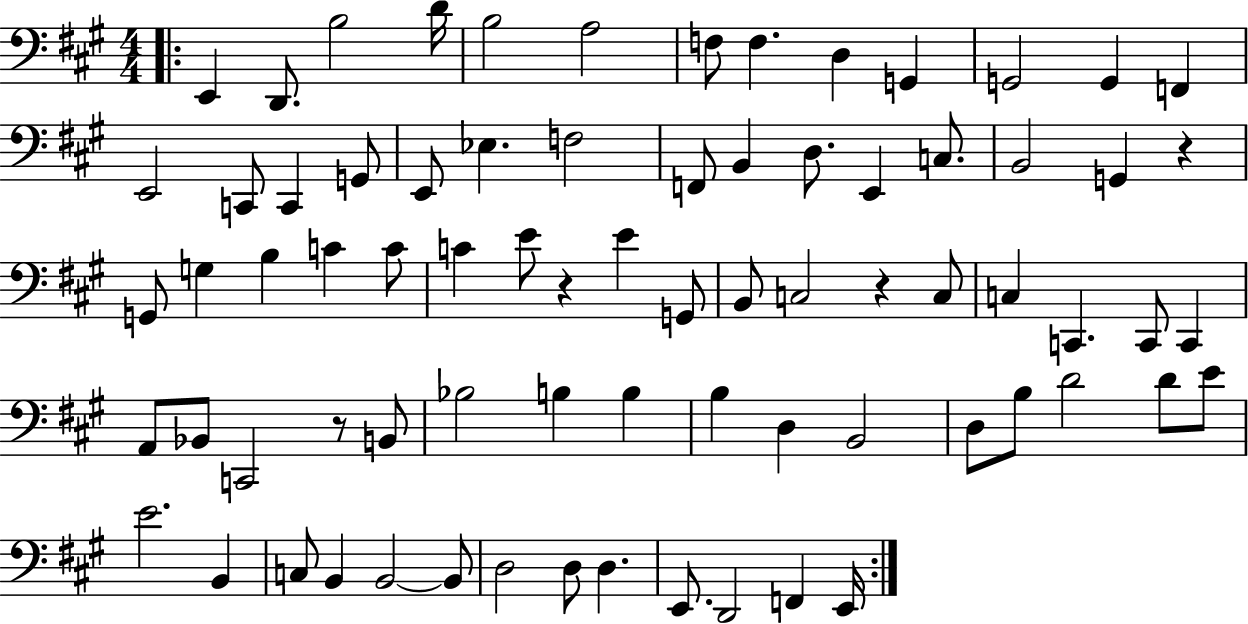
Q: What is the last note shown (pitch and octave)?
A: E2